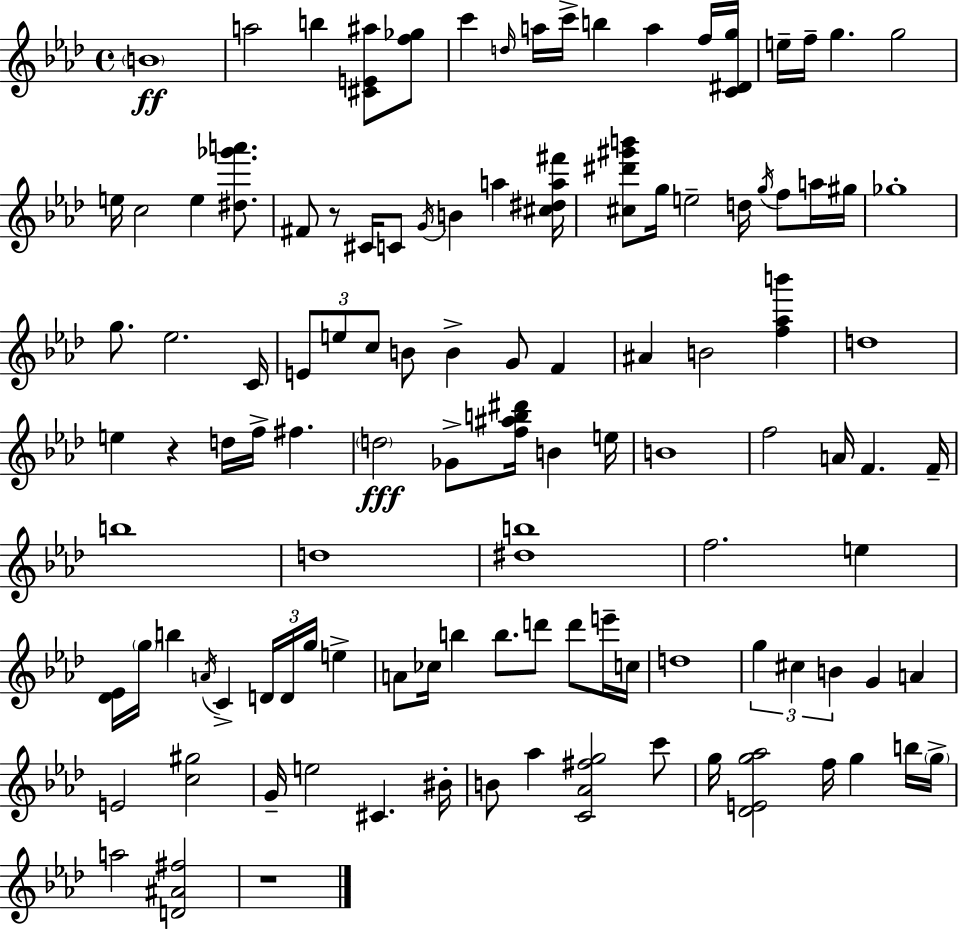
{
  \clef treble
  \time 4/4
  \defaultTimeSignature
  \key aes \major
  \parenthesize b'1\ff | a''2 b''4 <cis' e' ais''>8 <f'' ges''>8 | c'''4 \grace { d''16 } a''16 c'''16-> b''4 a''4 f''16 <c' dis' g''>16 | e''16-- f''16-- g''4. g''2 | \break e''16 c''2 e''4 <dis'' ges''' a'''>8. | fis'8 r8 cis'16 c'8 \acciaccatura { g'16 } b'4 a''4 <cis'' dis'' a'' fis'''>16 | <cis'' dis''' gis''' b'''>8 g''16 e''2-- d''16 \acciaccatura { g''16 } f''8 a''16 gis''16 | ges''1-. | \break g''8. ees''2. c'16 | \tuplet 3/2 { e'8 e''8 c''8 } b'8 b'4-> g'8 f'4 | ais'4 b'2 <f'' aes'' b'''>4 | d''1 | \break e''4 r4 d''16 f''16-> fis''4. | \parenthesize d''2\fff ges'8-> <f'' ais'' b'' dis'''>16 b'4 e''16 | b'1 | f''2 a'16 f'4. f'16-- | \break b''1 | d''1 | <dis'' b''>1 | f''2. e''4 | \break <des' ees'>16 \parenthesize g''16 b''4 \acciaccatura { a'16 } c'4-> \tuplet 3/2 { d'16 d'16 g''16 } e''4-> | a'8 ces''16 b''4 b''8. d'''8 d'''8 e'''16-- c''16 | d''1 | \tuplet 3/2 { g''4 cis''4 b'4 } g'4 a'4 | \break e'2 <c'' gis''>2 | g'16-- e''2 cis'4. bis'16-. | b'8 aes''4 <c' aes' fis'' g''>2 c'''8 | g''16 <des' e' g'' aes''>2 f''16 g''4 b''16 \parenthesize g''16-> | \break a''2 <d' ais' fis''>2 | r1 | \bar "|."
}